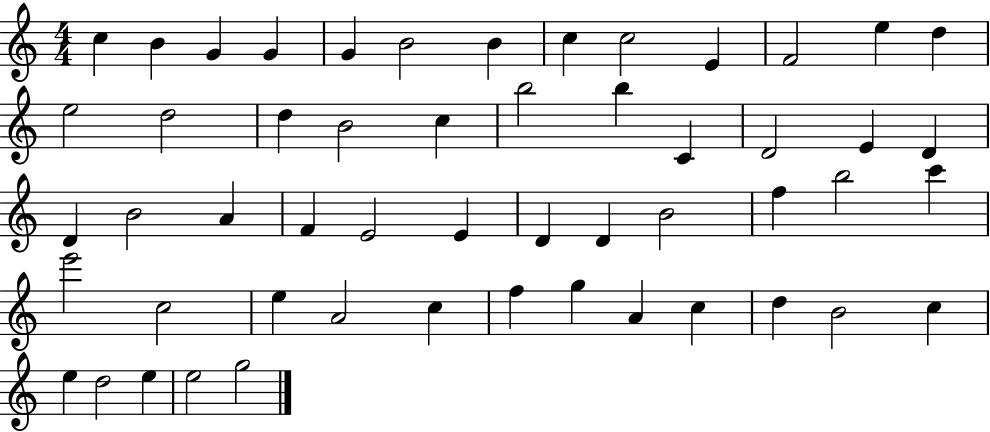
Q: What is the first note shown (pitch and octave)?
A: C5